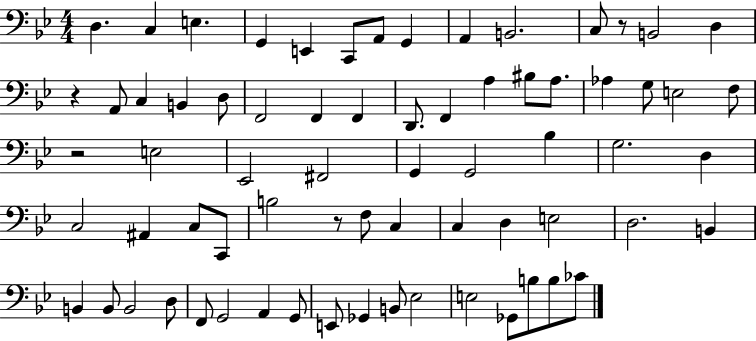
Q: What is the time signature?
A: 4/4